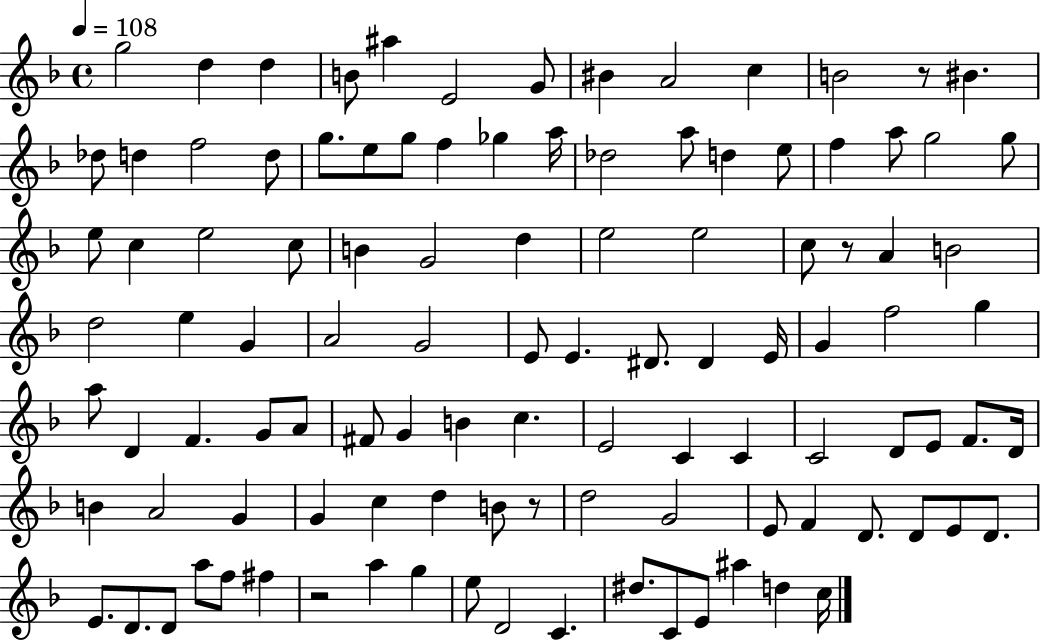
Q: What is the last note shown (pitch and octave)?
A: C5